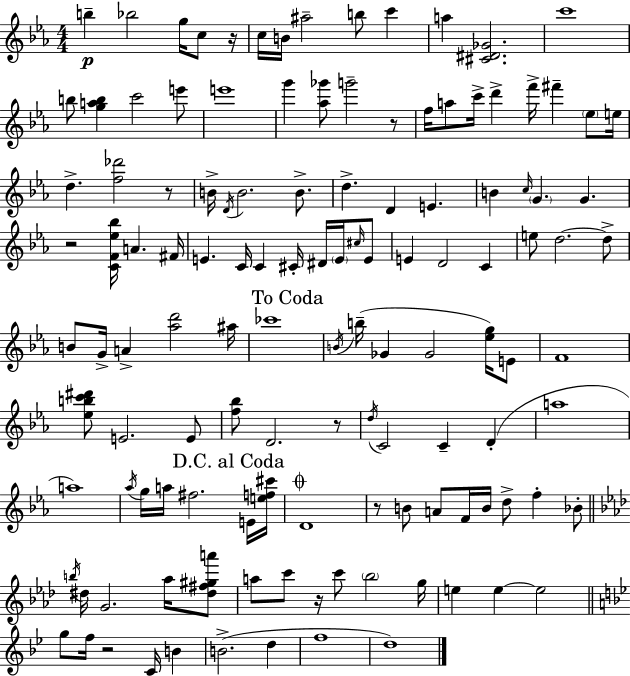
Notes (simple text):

B5/q Bb5/h G5/s C5/e R/s C5/s B4/s A#5/h B5/e C6/q A5/q [C#4,D#4,Gb4]/h. C6/w B5/e [G5,A5,B5]/q C6/h E6/e E6/w G6/q [Ab5,Gb6]/e G6/h R/e F5/s A5/e C6/s D6/q F6/s F#6/q Eb5/e E5/s D5/q. [F5,Db6]/h R/e B4/s {D4/s} B4/h. B4/e. D5/q. D4/q E4/q. B4/q {C5/s} G4/q. G4/q. R/h [C4,F4,Eb5,Bb5]/s A4/q. F#4/s E4/q. C4/s C4/q C#4/s D#4/s E4/s {C#5/s} E4/e E4/q D4/h C4/q E5/e D5/h. D5/e B4/e G4/s A4/q [Ab5,D6]/h A#5/s Cb6/w {B4/s} B5/s Gb4/q Gb4/h [Eb5,G5]/s E4/e F4/w [Eb5,B5,C6,D#6]/e E4/h. E4/e [F5,Bb5]/e D4/h. R/e {D5/s} C4/h C4/q D4/q A5/w A5/w {Ab5/s} G5/s A5/s F#5/h. E4/s [E5,F5,C#6]/s D4/w R/e B4/e A4/e F4/s B4/s D5/e F5/q Bb4/e {B5/s} D#5/s G4/h. Ab5/s [D#5,F#5,G#5,A6]/e A5/e C6/e R/s C6/e Bb5/h G5/s E5/q E5/q E5/h G5/e F5/s R/h C4/s B4/q B4/h. D5/q F5/w D5/w